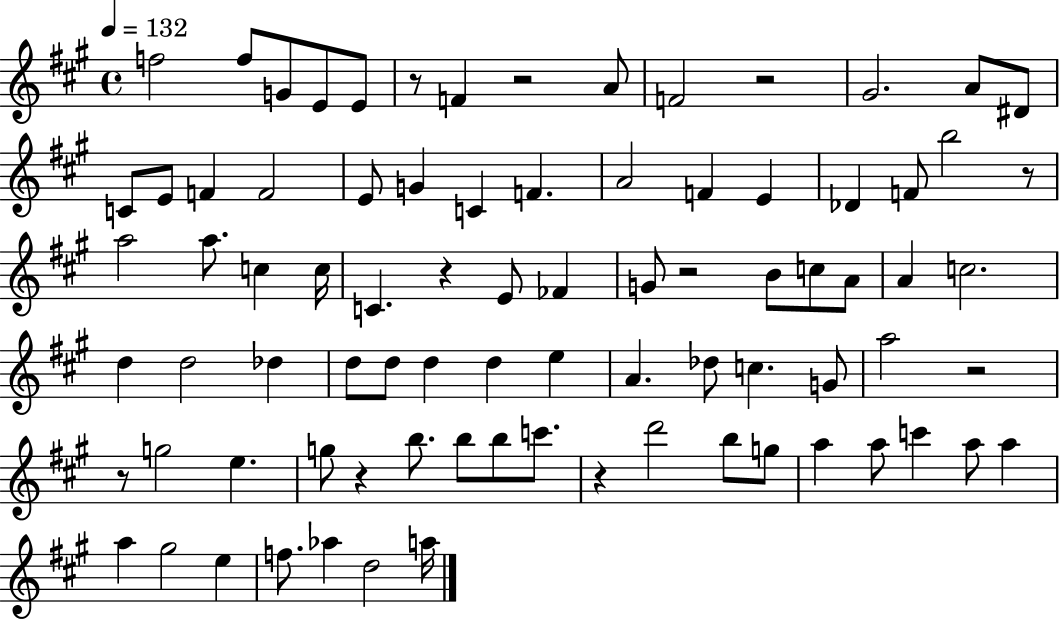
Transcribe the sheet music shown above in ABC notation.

X:1
T:
M:C
L:1/8
Q:1/4=132
K:A
=f4 =f =G E E | z =F2 z4 A | =F4 z4 | G6 A ^D |
=C E =F2 =F4 | E =G2 =C2 =F3 | A4 =F2 E2 | _D2 =F b4 z |
a4 a3/2 =c2 =c/2 | =C3 z2 E _F2 | =G z4 B =c A | A2 =c6 |
d2 d4 _d2 | d d d2 d2 e2 | A3 _d =c3 =G | a4 z4 |
z =g4 e3 | =g z2 b3/2 b b =c'3/2 | z2 d'4 b =g | a2 a =c'2 a a2 |
a2 g4 e2 | =f3/2 _a2 d4 =a/2 |]